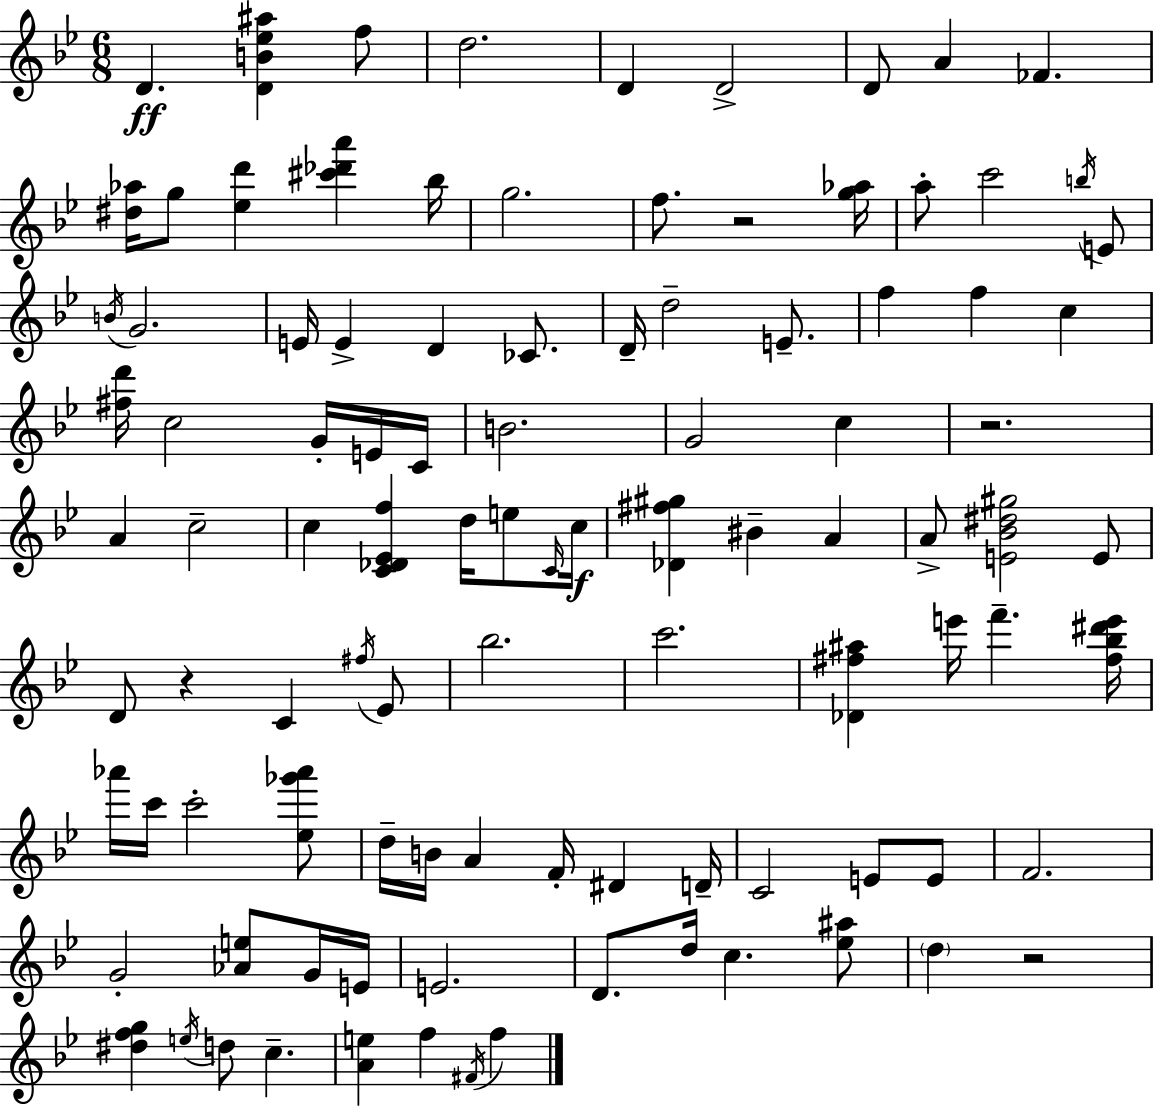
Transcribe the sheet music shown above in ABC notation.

X:1
T:
M:6/8
L:1/8
K:Bb
!ff!D3 [D=Be^a]2 f | d6 | D2 !accent!D4 | D A2 _F3 |
[^d_a]/2 g [e=d']2 [^c'_d'=a']2 b/2 | g6 | f3/2 z4 [g_a]/2 | .a c'4 {/=b/2} =E |
{/=B/2} G6 | =E/2 !accent!=E2 D2 _C3/2 | !tenuto!D/2 !tenuto!d4 !tenuto!=E3/2 | f2 f2 c2 |
[^fd']/2 c4 .G/2 =E/2 C/2 | =B6 | G4 c2 | z6 |
A2 !tenuto!c4 | c2 [C_DEf]2 =d/2 =e {C/2} !f!c/2 | [_D^f^g]2 !tenuto!^B2 A2 | !accent!A [=EB^d^g]4 =E |
D z2 C2 {/^f/2} E | b6 | c'6 | [_D^f^a]2 =e'/2 !tenuto!=f'3 [^fb^d'=e']/2 |
_a'/2 c'/2 .c'4 [e_g'_a'] | !tenuto!d/2 =B/2 A2 .F/2 ^D2 !tenuto!=D/2 | C4 =E =E | F6 |
.G4 [_A=e] G/2 =E/2 | =E6 | D3/2 d/2 c3 [e^a] | d2 z4 |
[^dfg]2 {/=e/2} =d !tenuto!c3 | [A=e]2 f2 {/^F/2} =f2 |]